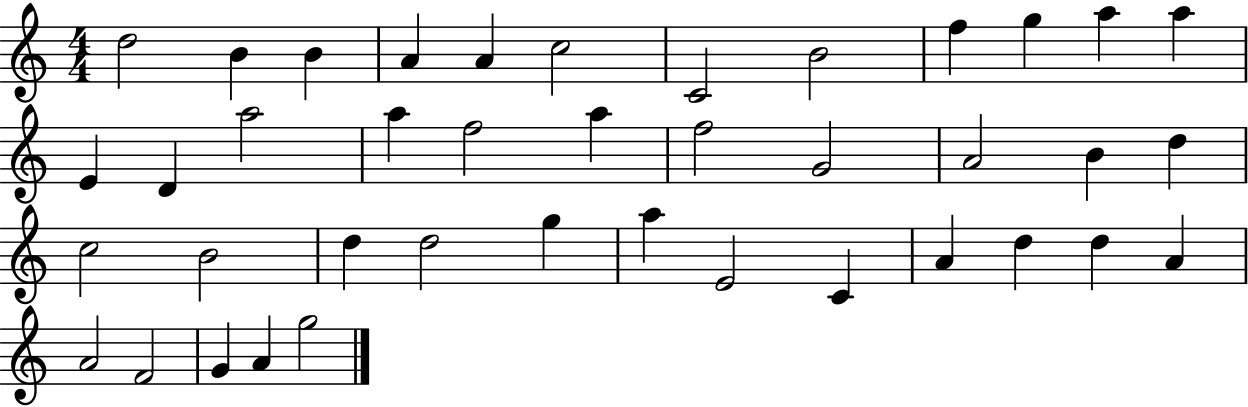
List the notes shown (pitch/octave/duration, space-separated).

D5/h B4/q B4/q A4/q A4/q C5/h C4/h B4/h F5/q G5/q A5/q A5/q E4/q D4/q A5/h A5/q F5/h A5/q F5/h G4/h A4/h B4/q D5/q C5/h B4/h D5/q D5/h G5/q A5/q E4/h C4/q A4/q D5/q D5/q A4/q A4/h F4/h G4/q A4/q G5/h